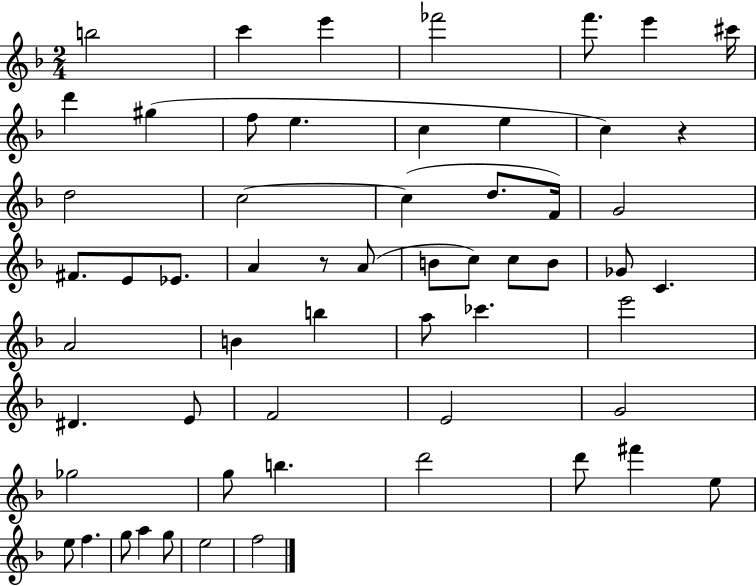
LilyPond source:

{
  \clef treble
  \numericTimeSignature
  \time 2/4
  \key f \major
  b''2 | c'''4 e'''4 | fes'''2 | f'''8. e'''4 cis'''16 | \break d'''4 gis''4( | f''8 e''4. | c''4 e''4 | c''4) r4 | \break d''2 | c''2~ | c''4( d''8. f'16) | g'2 | \break fis'8. e'8 ees'8. | a'4 r8 a'8( | b'8 c''8) c''8 b'8 | ges'8 c'4. | \break a'2 | b'4 b''4 | a''8 ces'''4. | e'''2 | \break dis'4. e'8 | f'2 | e'2 | g'2 | \break ges''2 | g''8 b''4. | d'''2 | d'''8 fis'''4 e''8 | \break e''8 f''4. | g''8 a''4 g''8 | e''2 | f''2 | \break \bar "|."
}